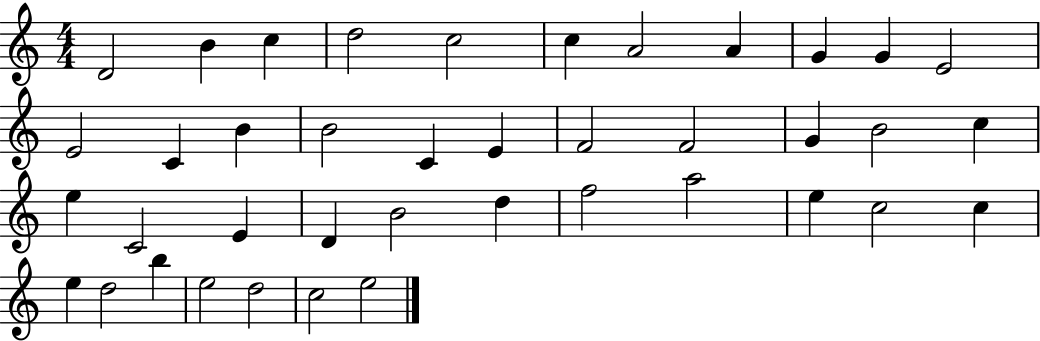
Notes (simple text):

D4/h B4/q C5/q D5/h C5/h C5/q A4/h A4/q G4/q G4/q E4/h E4/h C4/q B4/q B4/h C4/q E4/q F4/h F4/h G4/q B4/h C5/q E5/q C4/h E4/q D4/q B4/h D5/q F5/h A5/h E5/q C5/h C5/q E5/q D5/h B5/q E5/h D5/h C5/h E5/h